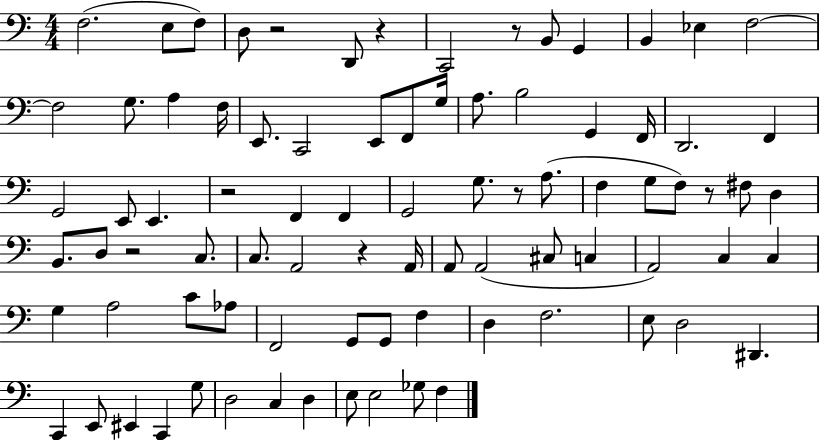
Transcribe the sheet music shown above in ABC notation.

X:1
T:
M:4/4
L:1/8
K:C clef=bass
(F,6 E, F,) | D, z4 D,, z2 | C,,4 z B,, G,,2 | B,,2 _E,2 F,4- |
F,4 G,3/2 A,2 F,/2 | E,,3/2 C,,4 E,, F,, G,/2 | A,3/2 B,4 G,,2 F,,/2 | D,,6 F,,2 |
G,,4 E,, E,,3 | z4 F,,2 F,,2 | G,,4 G,3/2 z (A,3/2 | F,2 G, F,) z ^F, D,2 |
B,,3/2 D, z4 C,3/2 | C,3/2 A,,4 z2 A,,/2 | A,, (A,,4 ^C, =C,2 | A,,4) C,2 C,2 |
G,2 A,4 C _A, | F,,4 G,, G,, F,2 | D,2 F,6 | E, D,4 ^D,,3 |
C,,2 E,, ^E,,2 C,,2 G, | D,4 C,2 D,2 | E, E,4 _G, F,2 |]